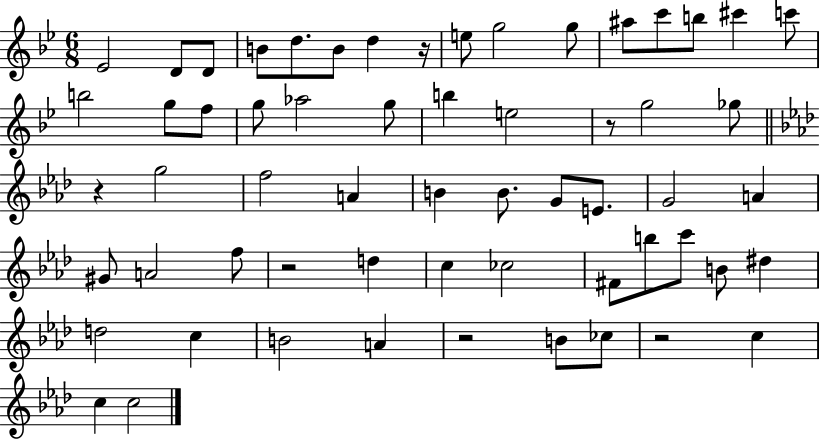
{
  \clef treble
  \numericTimeSignature
  \time 6/8
  \key bes \major
  ees'2 d'8 d'8 | b'8 d''8. b'8 d''4 r16 | e''8 g''2 g''8 | ais''8 c'''8 b''8 cis'''4 c'''8 | \break b''2 g''8 f''8 | g''8 aes''2 g''8 | b''4 e''2 | r8 g''2 ges''8 | \break \bar "||" \break \key aes \major r4 g''2 | f''2 a'4 | b'4 b'8. g'8 e'8. | g'2 a'4 | \break gis'8 a'2 f''8 | r2 d''4 | c''4 ces''2 | fis'8 b''8 c'''8 b'8 dis''4 | \break d''2 c''4 | b'2 a'4 | r2 b'8 ces''8 | r2 c''4 | \break c''4 c''2 | \bar "|."
}